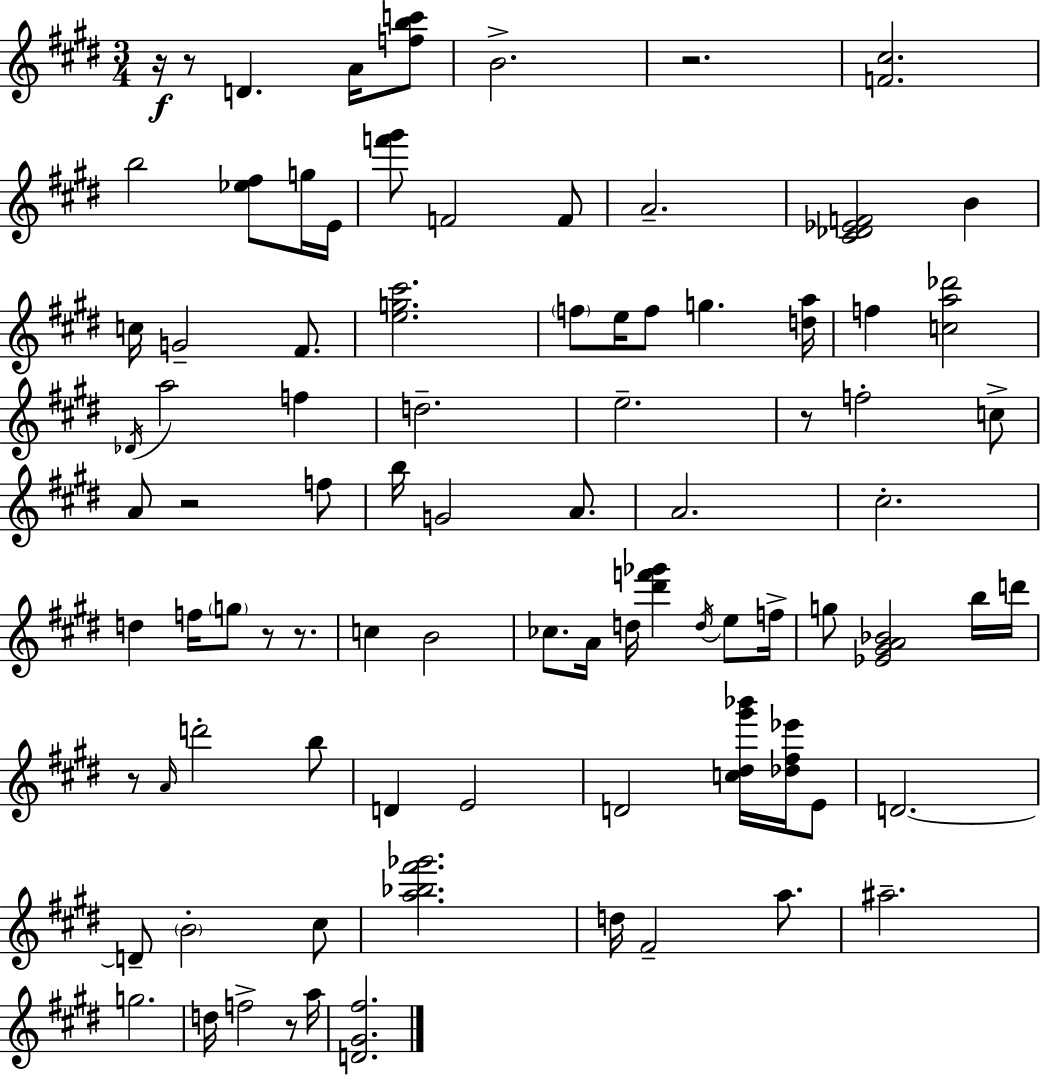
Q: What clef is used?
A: treble